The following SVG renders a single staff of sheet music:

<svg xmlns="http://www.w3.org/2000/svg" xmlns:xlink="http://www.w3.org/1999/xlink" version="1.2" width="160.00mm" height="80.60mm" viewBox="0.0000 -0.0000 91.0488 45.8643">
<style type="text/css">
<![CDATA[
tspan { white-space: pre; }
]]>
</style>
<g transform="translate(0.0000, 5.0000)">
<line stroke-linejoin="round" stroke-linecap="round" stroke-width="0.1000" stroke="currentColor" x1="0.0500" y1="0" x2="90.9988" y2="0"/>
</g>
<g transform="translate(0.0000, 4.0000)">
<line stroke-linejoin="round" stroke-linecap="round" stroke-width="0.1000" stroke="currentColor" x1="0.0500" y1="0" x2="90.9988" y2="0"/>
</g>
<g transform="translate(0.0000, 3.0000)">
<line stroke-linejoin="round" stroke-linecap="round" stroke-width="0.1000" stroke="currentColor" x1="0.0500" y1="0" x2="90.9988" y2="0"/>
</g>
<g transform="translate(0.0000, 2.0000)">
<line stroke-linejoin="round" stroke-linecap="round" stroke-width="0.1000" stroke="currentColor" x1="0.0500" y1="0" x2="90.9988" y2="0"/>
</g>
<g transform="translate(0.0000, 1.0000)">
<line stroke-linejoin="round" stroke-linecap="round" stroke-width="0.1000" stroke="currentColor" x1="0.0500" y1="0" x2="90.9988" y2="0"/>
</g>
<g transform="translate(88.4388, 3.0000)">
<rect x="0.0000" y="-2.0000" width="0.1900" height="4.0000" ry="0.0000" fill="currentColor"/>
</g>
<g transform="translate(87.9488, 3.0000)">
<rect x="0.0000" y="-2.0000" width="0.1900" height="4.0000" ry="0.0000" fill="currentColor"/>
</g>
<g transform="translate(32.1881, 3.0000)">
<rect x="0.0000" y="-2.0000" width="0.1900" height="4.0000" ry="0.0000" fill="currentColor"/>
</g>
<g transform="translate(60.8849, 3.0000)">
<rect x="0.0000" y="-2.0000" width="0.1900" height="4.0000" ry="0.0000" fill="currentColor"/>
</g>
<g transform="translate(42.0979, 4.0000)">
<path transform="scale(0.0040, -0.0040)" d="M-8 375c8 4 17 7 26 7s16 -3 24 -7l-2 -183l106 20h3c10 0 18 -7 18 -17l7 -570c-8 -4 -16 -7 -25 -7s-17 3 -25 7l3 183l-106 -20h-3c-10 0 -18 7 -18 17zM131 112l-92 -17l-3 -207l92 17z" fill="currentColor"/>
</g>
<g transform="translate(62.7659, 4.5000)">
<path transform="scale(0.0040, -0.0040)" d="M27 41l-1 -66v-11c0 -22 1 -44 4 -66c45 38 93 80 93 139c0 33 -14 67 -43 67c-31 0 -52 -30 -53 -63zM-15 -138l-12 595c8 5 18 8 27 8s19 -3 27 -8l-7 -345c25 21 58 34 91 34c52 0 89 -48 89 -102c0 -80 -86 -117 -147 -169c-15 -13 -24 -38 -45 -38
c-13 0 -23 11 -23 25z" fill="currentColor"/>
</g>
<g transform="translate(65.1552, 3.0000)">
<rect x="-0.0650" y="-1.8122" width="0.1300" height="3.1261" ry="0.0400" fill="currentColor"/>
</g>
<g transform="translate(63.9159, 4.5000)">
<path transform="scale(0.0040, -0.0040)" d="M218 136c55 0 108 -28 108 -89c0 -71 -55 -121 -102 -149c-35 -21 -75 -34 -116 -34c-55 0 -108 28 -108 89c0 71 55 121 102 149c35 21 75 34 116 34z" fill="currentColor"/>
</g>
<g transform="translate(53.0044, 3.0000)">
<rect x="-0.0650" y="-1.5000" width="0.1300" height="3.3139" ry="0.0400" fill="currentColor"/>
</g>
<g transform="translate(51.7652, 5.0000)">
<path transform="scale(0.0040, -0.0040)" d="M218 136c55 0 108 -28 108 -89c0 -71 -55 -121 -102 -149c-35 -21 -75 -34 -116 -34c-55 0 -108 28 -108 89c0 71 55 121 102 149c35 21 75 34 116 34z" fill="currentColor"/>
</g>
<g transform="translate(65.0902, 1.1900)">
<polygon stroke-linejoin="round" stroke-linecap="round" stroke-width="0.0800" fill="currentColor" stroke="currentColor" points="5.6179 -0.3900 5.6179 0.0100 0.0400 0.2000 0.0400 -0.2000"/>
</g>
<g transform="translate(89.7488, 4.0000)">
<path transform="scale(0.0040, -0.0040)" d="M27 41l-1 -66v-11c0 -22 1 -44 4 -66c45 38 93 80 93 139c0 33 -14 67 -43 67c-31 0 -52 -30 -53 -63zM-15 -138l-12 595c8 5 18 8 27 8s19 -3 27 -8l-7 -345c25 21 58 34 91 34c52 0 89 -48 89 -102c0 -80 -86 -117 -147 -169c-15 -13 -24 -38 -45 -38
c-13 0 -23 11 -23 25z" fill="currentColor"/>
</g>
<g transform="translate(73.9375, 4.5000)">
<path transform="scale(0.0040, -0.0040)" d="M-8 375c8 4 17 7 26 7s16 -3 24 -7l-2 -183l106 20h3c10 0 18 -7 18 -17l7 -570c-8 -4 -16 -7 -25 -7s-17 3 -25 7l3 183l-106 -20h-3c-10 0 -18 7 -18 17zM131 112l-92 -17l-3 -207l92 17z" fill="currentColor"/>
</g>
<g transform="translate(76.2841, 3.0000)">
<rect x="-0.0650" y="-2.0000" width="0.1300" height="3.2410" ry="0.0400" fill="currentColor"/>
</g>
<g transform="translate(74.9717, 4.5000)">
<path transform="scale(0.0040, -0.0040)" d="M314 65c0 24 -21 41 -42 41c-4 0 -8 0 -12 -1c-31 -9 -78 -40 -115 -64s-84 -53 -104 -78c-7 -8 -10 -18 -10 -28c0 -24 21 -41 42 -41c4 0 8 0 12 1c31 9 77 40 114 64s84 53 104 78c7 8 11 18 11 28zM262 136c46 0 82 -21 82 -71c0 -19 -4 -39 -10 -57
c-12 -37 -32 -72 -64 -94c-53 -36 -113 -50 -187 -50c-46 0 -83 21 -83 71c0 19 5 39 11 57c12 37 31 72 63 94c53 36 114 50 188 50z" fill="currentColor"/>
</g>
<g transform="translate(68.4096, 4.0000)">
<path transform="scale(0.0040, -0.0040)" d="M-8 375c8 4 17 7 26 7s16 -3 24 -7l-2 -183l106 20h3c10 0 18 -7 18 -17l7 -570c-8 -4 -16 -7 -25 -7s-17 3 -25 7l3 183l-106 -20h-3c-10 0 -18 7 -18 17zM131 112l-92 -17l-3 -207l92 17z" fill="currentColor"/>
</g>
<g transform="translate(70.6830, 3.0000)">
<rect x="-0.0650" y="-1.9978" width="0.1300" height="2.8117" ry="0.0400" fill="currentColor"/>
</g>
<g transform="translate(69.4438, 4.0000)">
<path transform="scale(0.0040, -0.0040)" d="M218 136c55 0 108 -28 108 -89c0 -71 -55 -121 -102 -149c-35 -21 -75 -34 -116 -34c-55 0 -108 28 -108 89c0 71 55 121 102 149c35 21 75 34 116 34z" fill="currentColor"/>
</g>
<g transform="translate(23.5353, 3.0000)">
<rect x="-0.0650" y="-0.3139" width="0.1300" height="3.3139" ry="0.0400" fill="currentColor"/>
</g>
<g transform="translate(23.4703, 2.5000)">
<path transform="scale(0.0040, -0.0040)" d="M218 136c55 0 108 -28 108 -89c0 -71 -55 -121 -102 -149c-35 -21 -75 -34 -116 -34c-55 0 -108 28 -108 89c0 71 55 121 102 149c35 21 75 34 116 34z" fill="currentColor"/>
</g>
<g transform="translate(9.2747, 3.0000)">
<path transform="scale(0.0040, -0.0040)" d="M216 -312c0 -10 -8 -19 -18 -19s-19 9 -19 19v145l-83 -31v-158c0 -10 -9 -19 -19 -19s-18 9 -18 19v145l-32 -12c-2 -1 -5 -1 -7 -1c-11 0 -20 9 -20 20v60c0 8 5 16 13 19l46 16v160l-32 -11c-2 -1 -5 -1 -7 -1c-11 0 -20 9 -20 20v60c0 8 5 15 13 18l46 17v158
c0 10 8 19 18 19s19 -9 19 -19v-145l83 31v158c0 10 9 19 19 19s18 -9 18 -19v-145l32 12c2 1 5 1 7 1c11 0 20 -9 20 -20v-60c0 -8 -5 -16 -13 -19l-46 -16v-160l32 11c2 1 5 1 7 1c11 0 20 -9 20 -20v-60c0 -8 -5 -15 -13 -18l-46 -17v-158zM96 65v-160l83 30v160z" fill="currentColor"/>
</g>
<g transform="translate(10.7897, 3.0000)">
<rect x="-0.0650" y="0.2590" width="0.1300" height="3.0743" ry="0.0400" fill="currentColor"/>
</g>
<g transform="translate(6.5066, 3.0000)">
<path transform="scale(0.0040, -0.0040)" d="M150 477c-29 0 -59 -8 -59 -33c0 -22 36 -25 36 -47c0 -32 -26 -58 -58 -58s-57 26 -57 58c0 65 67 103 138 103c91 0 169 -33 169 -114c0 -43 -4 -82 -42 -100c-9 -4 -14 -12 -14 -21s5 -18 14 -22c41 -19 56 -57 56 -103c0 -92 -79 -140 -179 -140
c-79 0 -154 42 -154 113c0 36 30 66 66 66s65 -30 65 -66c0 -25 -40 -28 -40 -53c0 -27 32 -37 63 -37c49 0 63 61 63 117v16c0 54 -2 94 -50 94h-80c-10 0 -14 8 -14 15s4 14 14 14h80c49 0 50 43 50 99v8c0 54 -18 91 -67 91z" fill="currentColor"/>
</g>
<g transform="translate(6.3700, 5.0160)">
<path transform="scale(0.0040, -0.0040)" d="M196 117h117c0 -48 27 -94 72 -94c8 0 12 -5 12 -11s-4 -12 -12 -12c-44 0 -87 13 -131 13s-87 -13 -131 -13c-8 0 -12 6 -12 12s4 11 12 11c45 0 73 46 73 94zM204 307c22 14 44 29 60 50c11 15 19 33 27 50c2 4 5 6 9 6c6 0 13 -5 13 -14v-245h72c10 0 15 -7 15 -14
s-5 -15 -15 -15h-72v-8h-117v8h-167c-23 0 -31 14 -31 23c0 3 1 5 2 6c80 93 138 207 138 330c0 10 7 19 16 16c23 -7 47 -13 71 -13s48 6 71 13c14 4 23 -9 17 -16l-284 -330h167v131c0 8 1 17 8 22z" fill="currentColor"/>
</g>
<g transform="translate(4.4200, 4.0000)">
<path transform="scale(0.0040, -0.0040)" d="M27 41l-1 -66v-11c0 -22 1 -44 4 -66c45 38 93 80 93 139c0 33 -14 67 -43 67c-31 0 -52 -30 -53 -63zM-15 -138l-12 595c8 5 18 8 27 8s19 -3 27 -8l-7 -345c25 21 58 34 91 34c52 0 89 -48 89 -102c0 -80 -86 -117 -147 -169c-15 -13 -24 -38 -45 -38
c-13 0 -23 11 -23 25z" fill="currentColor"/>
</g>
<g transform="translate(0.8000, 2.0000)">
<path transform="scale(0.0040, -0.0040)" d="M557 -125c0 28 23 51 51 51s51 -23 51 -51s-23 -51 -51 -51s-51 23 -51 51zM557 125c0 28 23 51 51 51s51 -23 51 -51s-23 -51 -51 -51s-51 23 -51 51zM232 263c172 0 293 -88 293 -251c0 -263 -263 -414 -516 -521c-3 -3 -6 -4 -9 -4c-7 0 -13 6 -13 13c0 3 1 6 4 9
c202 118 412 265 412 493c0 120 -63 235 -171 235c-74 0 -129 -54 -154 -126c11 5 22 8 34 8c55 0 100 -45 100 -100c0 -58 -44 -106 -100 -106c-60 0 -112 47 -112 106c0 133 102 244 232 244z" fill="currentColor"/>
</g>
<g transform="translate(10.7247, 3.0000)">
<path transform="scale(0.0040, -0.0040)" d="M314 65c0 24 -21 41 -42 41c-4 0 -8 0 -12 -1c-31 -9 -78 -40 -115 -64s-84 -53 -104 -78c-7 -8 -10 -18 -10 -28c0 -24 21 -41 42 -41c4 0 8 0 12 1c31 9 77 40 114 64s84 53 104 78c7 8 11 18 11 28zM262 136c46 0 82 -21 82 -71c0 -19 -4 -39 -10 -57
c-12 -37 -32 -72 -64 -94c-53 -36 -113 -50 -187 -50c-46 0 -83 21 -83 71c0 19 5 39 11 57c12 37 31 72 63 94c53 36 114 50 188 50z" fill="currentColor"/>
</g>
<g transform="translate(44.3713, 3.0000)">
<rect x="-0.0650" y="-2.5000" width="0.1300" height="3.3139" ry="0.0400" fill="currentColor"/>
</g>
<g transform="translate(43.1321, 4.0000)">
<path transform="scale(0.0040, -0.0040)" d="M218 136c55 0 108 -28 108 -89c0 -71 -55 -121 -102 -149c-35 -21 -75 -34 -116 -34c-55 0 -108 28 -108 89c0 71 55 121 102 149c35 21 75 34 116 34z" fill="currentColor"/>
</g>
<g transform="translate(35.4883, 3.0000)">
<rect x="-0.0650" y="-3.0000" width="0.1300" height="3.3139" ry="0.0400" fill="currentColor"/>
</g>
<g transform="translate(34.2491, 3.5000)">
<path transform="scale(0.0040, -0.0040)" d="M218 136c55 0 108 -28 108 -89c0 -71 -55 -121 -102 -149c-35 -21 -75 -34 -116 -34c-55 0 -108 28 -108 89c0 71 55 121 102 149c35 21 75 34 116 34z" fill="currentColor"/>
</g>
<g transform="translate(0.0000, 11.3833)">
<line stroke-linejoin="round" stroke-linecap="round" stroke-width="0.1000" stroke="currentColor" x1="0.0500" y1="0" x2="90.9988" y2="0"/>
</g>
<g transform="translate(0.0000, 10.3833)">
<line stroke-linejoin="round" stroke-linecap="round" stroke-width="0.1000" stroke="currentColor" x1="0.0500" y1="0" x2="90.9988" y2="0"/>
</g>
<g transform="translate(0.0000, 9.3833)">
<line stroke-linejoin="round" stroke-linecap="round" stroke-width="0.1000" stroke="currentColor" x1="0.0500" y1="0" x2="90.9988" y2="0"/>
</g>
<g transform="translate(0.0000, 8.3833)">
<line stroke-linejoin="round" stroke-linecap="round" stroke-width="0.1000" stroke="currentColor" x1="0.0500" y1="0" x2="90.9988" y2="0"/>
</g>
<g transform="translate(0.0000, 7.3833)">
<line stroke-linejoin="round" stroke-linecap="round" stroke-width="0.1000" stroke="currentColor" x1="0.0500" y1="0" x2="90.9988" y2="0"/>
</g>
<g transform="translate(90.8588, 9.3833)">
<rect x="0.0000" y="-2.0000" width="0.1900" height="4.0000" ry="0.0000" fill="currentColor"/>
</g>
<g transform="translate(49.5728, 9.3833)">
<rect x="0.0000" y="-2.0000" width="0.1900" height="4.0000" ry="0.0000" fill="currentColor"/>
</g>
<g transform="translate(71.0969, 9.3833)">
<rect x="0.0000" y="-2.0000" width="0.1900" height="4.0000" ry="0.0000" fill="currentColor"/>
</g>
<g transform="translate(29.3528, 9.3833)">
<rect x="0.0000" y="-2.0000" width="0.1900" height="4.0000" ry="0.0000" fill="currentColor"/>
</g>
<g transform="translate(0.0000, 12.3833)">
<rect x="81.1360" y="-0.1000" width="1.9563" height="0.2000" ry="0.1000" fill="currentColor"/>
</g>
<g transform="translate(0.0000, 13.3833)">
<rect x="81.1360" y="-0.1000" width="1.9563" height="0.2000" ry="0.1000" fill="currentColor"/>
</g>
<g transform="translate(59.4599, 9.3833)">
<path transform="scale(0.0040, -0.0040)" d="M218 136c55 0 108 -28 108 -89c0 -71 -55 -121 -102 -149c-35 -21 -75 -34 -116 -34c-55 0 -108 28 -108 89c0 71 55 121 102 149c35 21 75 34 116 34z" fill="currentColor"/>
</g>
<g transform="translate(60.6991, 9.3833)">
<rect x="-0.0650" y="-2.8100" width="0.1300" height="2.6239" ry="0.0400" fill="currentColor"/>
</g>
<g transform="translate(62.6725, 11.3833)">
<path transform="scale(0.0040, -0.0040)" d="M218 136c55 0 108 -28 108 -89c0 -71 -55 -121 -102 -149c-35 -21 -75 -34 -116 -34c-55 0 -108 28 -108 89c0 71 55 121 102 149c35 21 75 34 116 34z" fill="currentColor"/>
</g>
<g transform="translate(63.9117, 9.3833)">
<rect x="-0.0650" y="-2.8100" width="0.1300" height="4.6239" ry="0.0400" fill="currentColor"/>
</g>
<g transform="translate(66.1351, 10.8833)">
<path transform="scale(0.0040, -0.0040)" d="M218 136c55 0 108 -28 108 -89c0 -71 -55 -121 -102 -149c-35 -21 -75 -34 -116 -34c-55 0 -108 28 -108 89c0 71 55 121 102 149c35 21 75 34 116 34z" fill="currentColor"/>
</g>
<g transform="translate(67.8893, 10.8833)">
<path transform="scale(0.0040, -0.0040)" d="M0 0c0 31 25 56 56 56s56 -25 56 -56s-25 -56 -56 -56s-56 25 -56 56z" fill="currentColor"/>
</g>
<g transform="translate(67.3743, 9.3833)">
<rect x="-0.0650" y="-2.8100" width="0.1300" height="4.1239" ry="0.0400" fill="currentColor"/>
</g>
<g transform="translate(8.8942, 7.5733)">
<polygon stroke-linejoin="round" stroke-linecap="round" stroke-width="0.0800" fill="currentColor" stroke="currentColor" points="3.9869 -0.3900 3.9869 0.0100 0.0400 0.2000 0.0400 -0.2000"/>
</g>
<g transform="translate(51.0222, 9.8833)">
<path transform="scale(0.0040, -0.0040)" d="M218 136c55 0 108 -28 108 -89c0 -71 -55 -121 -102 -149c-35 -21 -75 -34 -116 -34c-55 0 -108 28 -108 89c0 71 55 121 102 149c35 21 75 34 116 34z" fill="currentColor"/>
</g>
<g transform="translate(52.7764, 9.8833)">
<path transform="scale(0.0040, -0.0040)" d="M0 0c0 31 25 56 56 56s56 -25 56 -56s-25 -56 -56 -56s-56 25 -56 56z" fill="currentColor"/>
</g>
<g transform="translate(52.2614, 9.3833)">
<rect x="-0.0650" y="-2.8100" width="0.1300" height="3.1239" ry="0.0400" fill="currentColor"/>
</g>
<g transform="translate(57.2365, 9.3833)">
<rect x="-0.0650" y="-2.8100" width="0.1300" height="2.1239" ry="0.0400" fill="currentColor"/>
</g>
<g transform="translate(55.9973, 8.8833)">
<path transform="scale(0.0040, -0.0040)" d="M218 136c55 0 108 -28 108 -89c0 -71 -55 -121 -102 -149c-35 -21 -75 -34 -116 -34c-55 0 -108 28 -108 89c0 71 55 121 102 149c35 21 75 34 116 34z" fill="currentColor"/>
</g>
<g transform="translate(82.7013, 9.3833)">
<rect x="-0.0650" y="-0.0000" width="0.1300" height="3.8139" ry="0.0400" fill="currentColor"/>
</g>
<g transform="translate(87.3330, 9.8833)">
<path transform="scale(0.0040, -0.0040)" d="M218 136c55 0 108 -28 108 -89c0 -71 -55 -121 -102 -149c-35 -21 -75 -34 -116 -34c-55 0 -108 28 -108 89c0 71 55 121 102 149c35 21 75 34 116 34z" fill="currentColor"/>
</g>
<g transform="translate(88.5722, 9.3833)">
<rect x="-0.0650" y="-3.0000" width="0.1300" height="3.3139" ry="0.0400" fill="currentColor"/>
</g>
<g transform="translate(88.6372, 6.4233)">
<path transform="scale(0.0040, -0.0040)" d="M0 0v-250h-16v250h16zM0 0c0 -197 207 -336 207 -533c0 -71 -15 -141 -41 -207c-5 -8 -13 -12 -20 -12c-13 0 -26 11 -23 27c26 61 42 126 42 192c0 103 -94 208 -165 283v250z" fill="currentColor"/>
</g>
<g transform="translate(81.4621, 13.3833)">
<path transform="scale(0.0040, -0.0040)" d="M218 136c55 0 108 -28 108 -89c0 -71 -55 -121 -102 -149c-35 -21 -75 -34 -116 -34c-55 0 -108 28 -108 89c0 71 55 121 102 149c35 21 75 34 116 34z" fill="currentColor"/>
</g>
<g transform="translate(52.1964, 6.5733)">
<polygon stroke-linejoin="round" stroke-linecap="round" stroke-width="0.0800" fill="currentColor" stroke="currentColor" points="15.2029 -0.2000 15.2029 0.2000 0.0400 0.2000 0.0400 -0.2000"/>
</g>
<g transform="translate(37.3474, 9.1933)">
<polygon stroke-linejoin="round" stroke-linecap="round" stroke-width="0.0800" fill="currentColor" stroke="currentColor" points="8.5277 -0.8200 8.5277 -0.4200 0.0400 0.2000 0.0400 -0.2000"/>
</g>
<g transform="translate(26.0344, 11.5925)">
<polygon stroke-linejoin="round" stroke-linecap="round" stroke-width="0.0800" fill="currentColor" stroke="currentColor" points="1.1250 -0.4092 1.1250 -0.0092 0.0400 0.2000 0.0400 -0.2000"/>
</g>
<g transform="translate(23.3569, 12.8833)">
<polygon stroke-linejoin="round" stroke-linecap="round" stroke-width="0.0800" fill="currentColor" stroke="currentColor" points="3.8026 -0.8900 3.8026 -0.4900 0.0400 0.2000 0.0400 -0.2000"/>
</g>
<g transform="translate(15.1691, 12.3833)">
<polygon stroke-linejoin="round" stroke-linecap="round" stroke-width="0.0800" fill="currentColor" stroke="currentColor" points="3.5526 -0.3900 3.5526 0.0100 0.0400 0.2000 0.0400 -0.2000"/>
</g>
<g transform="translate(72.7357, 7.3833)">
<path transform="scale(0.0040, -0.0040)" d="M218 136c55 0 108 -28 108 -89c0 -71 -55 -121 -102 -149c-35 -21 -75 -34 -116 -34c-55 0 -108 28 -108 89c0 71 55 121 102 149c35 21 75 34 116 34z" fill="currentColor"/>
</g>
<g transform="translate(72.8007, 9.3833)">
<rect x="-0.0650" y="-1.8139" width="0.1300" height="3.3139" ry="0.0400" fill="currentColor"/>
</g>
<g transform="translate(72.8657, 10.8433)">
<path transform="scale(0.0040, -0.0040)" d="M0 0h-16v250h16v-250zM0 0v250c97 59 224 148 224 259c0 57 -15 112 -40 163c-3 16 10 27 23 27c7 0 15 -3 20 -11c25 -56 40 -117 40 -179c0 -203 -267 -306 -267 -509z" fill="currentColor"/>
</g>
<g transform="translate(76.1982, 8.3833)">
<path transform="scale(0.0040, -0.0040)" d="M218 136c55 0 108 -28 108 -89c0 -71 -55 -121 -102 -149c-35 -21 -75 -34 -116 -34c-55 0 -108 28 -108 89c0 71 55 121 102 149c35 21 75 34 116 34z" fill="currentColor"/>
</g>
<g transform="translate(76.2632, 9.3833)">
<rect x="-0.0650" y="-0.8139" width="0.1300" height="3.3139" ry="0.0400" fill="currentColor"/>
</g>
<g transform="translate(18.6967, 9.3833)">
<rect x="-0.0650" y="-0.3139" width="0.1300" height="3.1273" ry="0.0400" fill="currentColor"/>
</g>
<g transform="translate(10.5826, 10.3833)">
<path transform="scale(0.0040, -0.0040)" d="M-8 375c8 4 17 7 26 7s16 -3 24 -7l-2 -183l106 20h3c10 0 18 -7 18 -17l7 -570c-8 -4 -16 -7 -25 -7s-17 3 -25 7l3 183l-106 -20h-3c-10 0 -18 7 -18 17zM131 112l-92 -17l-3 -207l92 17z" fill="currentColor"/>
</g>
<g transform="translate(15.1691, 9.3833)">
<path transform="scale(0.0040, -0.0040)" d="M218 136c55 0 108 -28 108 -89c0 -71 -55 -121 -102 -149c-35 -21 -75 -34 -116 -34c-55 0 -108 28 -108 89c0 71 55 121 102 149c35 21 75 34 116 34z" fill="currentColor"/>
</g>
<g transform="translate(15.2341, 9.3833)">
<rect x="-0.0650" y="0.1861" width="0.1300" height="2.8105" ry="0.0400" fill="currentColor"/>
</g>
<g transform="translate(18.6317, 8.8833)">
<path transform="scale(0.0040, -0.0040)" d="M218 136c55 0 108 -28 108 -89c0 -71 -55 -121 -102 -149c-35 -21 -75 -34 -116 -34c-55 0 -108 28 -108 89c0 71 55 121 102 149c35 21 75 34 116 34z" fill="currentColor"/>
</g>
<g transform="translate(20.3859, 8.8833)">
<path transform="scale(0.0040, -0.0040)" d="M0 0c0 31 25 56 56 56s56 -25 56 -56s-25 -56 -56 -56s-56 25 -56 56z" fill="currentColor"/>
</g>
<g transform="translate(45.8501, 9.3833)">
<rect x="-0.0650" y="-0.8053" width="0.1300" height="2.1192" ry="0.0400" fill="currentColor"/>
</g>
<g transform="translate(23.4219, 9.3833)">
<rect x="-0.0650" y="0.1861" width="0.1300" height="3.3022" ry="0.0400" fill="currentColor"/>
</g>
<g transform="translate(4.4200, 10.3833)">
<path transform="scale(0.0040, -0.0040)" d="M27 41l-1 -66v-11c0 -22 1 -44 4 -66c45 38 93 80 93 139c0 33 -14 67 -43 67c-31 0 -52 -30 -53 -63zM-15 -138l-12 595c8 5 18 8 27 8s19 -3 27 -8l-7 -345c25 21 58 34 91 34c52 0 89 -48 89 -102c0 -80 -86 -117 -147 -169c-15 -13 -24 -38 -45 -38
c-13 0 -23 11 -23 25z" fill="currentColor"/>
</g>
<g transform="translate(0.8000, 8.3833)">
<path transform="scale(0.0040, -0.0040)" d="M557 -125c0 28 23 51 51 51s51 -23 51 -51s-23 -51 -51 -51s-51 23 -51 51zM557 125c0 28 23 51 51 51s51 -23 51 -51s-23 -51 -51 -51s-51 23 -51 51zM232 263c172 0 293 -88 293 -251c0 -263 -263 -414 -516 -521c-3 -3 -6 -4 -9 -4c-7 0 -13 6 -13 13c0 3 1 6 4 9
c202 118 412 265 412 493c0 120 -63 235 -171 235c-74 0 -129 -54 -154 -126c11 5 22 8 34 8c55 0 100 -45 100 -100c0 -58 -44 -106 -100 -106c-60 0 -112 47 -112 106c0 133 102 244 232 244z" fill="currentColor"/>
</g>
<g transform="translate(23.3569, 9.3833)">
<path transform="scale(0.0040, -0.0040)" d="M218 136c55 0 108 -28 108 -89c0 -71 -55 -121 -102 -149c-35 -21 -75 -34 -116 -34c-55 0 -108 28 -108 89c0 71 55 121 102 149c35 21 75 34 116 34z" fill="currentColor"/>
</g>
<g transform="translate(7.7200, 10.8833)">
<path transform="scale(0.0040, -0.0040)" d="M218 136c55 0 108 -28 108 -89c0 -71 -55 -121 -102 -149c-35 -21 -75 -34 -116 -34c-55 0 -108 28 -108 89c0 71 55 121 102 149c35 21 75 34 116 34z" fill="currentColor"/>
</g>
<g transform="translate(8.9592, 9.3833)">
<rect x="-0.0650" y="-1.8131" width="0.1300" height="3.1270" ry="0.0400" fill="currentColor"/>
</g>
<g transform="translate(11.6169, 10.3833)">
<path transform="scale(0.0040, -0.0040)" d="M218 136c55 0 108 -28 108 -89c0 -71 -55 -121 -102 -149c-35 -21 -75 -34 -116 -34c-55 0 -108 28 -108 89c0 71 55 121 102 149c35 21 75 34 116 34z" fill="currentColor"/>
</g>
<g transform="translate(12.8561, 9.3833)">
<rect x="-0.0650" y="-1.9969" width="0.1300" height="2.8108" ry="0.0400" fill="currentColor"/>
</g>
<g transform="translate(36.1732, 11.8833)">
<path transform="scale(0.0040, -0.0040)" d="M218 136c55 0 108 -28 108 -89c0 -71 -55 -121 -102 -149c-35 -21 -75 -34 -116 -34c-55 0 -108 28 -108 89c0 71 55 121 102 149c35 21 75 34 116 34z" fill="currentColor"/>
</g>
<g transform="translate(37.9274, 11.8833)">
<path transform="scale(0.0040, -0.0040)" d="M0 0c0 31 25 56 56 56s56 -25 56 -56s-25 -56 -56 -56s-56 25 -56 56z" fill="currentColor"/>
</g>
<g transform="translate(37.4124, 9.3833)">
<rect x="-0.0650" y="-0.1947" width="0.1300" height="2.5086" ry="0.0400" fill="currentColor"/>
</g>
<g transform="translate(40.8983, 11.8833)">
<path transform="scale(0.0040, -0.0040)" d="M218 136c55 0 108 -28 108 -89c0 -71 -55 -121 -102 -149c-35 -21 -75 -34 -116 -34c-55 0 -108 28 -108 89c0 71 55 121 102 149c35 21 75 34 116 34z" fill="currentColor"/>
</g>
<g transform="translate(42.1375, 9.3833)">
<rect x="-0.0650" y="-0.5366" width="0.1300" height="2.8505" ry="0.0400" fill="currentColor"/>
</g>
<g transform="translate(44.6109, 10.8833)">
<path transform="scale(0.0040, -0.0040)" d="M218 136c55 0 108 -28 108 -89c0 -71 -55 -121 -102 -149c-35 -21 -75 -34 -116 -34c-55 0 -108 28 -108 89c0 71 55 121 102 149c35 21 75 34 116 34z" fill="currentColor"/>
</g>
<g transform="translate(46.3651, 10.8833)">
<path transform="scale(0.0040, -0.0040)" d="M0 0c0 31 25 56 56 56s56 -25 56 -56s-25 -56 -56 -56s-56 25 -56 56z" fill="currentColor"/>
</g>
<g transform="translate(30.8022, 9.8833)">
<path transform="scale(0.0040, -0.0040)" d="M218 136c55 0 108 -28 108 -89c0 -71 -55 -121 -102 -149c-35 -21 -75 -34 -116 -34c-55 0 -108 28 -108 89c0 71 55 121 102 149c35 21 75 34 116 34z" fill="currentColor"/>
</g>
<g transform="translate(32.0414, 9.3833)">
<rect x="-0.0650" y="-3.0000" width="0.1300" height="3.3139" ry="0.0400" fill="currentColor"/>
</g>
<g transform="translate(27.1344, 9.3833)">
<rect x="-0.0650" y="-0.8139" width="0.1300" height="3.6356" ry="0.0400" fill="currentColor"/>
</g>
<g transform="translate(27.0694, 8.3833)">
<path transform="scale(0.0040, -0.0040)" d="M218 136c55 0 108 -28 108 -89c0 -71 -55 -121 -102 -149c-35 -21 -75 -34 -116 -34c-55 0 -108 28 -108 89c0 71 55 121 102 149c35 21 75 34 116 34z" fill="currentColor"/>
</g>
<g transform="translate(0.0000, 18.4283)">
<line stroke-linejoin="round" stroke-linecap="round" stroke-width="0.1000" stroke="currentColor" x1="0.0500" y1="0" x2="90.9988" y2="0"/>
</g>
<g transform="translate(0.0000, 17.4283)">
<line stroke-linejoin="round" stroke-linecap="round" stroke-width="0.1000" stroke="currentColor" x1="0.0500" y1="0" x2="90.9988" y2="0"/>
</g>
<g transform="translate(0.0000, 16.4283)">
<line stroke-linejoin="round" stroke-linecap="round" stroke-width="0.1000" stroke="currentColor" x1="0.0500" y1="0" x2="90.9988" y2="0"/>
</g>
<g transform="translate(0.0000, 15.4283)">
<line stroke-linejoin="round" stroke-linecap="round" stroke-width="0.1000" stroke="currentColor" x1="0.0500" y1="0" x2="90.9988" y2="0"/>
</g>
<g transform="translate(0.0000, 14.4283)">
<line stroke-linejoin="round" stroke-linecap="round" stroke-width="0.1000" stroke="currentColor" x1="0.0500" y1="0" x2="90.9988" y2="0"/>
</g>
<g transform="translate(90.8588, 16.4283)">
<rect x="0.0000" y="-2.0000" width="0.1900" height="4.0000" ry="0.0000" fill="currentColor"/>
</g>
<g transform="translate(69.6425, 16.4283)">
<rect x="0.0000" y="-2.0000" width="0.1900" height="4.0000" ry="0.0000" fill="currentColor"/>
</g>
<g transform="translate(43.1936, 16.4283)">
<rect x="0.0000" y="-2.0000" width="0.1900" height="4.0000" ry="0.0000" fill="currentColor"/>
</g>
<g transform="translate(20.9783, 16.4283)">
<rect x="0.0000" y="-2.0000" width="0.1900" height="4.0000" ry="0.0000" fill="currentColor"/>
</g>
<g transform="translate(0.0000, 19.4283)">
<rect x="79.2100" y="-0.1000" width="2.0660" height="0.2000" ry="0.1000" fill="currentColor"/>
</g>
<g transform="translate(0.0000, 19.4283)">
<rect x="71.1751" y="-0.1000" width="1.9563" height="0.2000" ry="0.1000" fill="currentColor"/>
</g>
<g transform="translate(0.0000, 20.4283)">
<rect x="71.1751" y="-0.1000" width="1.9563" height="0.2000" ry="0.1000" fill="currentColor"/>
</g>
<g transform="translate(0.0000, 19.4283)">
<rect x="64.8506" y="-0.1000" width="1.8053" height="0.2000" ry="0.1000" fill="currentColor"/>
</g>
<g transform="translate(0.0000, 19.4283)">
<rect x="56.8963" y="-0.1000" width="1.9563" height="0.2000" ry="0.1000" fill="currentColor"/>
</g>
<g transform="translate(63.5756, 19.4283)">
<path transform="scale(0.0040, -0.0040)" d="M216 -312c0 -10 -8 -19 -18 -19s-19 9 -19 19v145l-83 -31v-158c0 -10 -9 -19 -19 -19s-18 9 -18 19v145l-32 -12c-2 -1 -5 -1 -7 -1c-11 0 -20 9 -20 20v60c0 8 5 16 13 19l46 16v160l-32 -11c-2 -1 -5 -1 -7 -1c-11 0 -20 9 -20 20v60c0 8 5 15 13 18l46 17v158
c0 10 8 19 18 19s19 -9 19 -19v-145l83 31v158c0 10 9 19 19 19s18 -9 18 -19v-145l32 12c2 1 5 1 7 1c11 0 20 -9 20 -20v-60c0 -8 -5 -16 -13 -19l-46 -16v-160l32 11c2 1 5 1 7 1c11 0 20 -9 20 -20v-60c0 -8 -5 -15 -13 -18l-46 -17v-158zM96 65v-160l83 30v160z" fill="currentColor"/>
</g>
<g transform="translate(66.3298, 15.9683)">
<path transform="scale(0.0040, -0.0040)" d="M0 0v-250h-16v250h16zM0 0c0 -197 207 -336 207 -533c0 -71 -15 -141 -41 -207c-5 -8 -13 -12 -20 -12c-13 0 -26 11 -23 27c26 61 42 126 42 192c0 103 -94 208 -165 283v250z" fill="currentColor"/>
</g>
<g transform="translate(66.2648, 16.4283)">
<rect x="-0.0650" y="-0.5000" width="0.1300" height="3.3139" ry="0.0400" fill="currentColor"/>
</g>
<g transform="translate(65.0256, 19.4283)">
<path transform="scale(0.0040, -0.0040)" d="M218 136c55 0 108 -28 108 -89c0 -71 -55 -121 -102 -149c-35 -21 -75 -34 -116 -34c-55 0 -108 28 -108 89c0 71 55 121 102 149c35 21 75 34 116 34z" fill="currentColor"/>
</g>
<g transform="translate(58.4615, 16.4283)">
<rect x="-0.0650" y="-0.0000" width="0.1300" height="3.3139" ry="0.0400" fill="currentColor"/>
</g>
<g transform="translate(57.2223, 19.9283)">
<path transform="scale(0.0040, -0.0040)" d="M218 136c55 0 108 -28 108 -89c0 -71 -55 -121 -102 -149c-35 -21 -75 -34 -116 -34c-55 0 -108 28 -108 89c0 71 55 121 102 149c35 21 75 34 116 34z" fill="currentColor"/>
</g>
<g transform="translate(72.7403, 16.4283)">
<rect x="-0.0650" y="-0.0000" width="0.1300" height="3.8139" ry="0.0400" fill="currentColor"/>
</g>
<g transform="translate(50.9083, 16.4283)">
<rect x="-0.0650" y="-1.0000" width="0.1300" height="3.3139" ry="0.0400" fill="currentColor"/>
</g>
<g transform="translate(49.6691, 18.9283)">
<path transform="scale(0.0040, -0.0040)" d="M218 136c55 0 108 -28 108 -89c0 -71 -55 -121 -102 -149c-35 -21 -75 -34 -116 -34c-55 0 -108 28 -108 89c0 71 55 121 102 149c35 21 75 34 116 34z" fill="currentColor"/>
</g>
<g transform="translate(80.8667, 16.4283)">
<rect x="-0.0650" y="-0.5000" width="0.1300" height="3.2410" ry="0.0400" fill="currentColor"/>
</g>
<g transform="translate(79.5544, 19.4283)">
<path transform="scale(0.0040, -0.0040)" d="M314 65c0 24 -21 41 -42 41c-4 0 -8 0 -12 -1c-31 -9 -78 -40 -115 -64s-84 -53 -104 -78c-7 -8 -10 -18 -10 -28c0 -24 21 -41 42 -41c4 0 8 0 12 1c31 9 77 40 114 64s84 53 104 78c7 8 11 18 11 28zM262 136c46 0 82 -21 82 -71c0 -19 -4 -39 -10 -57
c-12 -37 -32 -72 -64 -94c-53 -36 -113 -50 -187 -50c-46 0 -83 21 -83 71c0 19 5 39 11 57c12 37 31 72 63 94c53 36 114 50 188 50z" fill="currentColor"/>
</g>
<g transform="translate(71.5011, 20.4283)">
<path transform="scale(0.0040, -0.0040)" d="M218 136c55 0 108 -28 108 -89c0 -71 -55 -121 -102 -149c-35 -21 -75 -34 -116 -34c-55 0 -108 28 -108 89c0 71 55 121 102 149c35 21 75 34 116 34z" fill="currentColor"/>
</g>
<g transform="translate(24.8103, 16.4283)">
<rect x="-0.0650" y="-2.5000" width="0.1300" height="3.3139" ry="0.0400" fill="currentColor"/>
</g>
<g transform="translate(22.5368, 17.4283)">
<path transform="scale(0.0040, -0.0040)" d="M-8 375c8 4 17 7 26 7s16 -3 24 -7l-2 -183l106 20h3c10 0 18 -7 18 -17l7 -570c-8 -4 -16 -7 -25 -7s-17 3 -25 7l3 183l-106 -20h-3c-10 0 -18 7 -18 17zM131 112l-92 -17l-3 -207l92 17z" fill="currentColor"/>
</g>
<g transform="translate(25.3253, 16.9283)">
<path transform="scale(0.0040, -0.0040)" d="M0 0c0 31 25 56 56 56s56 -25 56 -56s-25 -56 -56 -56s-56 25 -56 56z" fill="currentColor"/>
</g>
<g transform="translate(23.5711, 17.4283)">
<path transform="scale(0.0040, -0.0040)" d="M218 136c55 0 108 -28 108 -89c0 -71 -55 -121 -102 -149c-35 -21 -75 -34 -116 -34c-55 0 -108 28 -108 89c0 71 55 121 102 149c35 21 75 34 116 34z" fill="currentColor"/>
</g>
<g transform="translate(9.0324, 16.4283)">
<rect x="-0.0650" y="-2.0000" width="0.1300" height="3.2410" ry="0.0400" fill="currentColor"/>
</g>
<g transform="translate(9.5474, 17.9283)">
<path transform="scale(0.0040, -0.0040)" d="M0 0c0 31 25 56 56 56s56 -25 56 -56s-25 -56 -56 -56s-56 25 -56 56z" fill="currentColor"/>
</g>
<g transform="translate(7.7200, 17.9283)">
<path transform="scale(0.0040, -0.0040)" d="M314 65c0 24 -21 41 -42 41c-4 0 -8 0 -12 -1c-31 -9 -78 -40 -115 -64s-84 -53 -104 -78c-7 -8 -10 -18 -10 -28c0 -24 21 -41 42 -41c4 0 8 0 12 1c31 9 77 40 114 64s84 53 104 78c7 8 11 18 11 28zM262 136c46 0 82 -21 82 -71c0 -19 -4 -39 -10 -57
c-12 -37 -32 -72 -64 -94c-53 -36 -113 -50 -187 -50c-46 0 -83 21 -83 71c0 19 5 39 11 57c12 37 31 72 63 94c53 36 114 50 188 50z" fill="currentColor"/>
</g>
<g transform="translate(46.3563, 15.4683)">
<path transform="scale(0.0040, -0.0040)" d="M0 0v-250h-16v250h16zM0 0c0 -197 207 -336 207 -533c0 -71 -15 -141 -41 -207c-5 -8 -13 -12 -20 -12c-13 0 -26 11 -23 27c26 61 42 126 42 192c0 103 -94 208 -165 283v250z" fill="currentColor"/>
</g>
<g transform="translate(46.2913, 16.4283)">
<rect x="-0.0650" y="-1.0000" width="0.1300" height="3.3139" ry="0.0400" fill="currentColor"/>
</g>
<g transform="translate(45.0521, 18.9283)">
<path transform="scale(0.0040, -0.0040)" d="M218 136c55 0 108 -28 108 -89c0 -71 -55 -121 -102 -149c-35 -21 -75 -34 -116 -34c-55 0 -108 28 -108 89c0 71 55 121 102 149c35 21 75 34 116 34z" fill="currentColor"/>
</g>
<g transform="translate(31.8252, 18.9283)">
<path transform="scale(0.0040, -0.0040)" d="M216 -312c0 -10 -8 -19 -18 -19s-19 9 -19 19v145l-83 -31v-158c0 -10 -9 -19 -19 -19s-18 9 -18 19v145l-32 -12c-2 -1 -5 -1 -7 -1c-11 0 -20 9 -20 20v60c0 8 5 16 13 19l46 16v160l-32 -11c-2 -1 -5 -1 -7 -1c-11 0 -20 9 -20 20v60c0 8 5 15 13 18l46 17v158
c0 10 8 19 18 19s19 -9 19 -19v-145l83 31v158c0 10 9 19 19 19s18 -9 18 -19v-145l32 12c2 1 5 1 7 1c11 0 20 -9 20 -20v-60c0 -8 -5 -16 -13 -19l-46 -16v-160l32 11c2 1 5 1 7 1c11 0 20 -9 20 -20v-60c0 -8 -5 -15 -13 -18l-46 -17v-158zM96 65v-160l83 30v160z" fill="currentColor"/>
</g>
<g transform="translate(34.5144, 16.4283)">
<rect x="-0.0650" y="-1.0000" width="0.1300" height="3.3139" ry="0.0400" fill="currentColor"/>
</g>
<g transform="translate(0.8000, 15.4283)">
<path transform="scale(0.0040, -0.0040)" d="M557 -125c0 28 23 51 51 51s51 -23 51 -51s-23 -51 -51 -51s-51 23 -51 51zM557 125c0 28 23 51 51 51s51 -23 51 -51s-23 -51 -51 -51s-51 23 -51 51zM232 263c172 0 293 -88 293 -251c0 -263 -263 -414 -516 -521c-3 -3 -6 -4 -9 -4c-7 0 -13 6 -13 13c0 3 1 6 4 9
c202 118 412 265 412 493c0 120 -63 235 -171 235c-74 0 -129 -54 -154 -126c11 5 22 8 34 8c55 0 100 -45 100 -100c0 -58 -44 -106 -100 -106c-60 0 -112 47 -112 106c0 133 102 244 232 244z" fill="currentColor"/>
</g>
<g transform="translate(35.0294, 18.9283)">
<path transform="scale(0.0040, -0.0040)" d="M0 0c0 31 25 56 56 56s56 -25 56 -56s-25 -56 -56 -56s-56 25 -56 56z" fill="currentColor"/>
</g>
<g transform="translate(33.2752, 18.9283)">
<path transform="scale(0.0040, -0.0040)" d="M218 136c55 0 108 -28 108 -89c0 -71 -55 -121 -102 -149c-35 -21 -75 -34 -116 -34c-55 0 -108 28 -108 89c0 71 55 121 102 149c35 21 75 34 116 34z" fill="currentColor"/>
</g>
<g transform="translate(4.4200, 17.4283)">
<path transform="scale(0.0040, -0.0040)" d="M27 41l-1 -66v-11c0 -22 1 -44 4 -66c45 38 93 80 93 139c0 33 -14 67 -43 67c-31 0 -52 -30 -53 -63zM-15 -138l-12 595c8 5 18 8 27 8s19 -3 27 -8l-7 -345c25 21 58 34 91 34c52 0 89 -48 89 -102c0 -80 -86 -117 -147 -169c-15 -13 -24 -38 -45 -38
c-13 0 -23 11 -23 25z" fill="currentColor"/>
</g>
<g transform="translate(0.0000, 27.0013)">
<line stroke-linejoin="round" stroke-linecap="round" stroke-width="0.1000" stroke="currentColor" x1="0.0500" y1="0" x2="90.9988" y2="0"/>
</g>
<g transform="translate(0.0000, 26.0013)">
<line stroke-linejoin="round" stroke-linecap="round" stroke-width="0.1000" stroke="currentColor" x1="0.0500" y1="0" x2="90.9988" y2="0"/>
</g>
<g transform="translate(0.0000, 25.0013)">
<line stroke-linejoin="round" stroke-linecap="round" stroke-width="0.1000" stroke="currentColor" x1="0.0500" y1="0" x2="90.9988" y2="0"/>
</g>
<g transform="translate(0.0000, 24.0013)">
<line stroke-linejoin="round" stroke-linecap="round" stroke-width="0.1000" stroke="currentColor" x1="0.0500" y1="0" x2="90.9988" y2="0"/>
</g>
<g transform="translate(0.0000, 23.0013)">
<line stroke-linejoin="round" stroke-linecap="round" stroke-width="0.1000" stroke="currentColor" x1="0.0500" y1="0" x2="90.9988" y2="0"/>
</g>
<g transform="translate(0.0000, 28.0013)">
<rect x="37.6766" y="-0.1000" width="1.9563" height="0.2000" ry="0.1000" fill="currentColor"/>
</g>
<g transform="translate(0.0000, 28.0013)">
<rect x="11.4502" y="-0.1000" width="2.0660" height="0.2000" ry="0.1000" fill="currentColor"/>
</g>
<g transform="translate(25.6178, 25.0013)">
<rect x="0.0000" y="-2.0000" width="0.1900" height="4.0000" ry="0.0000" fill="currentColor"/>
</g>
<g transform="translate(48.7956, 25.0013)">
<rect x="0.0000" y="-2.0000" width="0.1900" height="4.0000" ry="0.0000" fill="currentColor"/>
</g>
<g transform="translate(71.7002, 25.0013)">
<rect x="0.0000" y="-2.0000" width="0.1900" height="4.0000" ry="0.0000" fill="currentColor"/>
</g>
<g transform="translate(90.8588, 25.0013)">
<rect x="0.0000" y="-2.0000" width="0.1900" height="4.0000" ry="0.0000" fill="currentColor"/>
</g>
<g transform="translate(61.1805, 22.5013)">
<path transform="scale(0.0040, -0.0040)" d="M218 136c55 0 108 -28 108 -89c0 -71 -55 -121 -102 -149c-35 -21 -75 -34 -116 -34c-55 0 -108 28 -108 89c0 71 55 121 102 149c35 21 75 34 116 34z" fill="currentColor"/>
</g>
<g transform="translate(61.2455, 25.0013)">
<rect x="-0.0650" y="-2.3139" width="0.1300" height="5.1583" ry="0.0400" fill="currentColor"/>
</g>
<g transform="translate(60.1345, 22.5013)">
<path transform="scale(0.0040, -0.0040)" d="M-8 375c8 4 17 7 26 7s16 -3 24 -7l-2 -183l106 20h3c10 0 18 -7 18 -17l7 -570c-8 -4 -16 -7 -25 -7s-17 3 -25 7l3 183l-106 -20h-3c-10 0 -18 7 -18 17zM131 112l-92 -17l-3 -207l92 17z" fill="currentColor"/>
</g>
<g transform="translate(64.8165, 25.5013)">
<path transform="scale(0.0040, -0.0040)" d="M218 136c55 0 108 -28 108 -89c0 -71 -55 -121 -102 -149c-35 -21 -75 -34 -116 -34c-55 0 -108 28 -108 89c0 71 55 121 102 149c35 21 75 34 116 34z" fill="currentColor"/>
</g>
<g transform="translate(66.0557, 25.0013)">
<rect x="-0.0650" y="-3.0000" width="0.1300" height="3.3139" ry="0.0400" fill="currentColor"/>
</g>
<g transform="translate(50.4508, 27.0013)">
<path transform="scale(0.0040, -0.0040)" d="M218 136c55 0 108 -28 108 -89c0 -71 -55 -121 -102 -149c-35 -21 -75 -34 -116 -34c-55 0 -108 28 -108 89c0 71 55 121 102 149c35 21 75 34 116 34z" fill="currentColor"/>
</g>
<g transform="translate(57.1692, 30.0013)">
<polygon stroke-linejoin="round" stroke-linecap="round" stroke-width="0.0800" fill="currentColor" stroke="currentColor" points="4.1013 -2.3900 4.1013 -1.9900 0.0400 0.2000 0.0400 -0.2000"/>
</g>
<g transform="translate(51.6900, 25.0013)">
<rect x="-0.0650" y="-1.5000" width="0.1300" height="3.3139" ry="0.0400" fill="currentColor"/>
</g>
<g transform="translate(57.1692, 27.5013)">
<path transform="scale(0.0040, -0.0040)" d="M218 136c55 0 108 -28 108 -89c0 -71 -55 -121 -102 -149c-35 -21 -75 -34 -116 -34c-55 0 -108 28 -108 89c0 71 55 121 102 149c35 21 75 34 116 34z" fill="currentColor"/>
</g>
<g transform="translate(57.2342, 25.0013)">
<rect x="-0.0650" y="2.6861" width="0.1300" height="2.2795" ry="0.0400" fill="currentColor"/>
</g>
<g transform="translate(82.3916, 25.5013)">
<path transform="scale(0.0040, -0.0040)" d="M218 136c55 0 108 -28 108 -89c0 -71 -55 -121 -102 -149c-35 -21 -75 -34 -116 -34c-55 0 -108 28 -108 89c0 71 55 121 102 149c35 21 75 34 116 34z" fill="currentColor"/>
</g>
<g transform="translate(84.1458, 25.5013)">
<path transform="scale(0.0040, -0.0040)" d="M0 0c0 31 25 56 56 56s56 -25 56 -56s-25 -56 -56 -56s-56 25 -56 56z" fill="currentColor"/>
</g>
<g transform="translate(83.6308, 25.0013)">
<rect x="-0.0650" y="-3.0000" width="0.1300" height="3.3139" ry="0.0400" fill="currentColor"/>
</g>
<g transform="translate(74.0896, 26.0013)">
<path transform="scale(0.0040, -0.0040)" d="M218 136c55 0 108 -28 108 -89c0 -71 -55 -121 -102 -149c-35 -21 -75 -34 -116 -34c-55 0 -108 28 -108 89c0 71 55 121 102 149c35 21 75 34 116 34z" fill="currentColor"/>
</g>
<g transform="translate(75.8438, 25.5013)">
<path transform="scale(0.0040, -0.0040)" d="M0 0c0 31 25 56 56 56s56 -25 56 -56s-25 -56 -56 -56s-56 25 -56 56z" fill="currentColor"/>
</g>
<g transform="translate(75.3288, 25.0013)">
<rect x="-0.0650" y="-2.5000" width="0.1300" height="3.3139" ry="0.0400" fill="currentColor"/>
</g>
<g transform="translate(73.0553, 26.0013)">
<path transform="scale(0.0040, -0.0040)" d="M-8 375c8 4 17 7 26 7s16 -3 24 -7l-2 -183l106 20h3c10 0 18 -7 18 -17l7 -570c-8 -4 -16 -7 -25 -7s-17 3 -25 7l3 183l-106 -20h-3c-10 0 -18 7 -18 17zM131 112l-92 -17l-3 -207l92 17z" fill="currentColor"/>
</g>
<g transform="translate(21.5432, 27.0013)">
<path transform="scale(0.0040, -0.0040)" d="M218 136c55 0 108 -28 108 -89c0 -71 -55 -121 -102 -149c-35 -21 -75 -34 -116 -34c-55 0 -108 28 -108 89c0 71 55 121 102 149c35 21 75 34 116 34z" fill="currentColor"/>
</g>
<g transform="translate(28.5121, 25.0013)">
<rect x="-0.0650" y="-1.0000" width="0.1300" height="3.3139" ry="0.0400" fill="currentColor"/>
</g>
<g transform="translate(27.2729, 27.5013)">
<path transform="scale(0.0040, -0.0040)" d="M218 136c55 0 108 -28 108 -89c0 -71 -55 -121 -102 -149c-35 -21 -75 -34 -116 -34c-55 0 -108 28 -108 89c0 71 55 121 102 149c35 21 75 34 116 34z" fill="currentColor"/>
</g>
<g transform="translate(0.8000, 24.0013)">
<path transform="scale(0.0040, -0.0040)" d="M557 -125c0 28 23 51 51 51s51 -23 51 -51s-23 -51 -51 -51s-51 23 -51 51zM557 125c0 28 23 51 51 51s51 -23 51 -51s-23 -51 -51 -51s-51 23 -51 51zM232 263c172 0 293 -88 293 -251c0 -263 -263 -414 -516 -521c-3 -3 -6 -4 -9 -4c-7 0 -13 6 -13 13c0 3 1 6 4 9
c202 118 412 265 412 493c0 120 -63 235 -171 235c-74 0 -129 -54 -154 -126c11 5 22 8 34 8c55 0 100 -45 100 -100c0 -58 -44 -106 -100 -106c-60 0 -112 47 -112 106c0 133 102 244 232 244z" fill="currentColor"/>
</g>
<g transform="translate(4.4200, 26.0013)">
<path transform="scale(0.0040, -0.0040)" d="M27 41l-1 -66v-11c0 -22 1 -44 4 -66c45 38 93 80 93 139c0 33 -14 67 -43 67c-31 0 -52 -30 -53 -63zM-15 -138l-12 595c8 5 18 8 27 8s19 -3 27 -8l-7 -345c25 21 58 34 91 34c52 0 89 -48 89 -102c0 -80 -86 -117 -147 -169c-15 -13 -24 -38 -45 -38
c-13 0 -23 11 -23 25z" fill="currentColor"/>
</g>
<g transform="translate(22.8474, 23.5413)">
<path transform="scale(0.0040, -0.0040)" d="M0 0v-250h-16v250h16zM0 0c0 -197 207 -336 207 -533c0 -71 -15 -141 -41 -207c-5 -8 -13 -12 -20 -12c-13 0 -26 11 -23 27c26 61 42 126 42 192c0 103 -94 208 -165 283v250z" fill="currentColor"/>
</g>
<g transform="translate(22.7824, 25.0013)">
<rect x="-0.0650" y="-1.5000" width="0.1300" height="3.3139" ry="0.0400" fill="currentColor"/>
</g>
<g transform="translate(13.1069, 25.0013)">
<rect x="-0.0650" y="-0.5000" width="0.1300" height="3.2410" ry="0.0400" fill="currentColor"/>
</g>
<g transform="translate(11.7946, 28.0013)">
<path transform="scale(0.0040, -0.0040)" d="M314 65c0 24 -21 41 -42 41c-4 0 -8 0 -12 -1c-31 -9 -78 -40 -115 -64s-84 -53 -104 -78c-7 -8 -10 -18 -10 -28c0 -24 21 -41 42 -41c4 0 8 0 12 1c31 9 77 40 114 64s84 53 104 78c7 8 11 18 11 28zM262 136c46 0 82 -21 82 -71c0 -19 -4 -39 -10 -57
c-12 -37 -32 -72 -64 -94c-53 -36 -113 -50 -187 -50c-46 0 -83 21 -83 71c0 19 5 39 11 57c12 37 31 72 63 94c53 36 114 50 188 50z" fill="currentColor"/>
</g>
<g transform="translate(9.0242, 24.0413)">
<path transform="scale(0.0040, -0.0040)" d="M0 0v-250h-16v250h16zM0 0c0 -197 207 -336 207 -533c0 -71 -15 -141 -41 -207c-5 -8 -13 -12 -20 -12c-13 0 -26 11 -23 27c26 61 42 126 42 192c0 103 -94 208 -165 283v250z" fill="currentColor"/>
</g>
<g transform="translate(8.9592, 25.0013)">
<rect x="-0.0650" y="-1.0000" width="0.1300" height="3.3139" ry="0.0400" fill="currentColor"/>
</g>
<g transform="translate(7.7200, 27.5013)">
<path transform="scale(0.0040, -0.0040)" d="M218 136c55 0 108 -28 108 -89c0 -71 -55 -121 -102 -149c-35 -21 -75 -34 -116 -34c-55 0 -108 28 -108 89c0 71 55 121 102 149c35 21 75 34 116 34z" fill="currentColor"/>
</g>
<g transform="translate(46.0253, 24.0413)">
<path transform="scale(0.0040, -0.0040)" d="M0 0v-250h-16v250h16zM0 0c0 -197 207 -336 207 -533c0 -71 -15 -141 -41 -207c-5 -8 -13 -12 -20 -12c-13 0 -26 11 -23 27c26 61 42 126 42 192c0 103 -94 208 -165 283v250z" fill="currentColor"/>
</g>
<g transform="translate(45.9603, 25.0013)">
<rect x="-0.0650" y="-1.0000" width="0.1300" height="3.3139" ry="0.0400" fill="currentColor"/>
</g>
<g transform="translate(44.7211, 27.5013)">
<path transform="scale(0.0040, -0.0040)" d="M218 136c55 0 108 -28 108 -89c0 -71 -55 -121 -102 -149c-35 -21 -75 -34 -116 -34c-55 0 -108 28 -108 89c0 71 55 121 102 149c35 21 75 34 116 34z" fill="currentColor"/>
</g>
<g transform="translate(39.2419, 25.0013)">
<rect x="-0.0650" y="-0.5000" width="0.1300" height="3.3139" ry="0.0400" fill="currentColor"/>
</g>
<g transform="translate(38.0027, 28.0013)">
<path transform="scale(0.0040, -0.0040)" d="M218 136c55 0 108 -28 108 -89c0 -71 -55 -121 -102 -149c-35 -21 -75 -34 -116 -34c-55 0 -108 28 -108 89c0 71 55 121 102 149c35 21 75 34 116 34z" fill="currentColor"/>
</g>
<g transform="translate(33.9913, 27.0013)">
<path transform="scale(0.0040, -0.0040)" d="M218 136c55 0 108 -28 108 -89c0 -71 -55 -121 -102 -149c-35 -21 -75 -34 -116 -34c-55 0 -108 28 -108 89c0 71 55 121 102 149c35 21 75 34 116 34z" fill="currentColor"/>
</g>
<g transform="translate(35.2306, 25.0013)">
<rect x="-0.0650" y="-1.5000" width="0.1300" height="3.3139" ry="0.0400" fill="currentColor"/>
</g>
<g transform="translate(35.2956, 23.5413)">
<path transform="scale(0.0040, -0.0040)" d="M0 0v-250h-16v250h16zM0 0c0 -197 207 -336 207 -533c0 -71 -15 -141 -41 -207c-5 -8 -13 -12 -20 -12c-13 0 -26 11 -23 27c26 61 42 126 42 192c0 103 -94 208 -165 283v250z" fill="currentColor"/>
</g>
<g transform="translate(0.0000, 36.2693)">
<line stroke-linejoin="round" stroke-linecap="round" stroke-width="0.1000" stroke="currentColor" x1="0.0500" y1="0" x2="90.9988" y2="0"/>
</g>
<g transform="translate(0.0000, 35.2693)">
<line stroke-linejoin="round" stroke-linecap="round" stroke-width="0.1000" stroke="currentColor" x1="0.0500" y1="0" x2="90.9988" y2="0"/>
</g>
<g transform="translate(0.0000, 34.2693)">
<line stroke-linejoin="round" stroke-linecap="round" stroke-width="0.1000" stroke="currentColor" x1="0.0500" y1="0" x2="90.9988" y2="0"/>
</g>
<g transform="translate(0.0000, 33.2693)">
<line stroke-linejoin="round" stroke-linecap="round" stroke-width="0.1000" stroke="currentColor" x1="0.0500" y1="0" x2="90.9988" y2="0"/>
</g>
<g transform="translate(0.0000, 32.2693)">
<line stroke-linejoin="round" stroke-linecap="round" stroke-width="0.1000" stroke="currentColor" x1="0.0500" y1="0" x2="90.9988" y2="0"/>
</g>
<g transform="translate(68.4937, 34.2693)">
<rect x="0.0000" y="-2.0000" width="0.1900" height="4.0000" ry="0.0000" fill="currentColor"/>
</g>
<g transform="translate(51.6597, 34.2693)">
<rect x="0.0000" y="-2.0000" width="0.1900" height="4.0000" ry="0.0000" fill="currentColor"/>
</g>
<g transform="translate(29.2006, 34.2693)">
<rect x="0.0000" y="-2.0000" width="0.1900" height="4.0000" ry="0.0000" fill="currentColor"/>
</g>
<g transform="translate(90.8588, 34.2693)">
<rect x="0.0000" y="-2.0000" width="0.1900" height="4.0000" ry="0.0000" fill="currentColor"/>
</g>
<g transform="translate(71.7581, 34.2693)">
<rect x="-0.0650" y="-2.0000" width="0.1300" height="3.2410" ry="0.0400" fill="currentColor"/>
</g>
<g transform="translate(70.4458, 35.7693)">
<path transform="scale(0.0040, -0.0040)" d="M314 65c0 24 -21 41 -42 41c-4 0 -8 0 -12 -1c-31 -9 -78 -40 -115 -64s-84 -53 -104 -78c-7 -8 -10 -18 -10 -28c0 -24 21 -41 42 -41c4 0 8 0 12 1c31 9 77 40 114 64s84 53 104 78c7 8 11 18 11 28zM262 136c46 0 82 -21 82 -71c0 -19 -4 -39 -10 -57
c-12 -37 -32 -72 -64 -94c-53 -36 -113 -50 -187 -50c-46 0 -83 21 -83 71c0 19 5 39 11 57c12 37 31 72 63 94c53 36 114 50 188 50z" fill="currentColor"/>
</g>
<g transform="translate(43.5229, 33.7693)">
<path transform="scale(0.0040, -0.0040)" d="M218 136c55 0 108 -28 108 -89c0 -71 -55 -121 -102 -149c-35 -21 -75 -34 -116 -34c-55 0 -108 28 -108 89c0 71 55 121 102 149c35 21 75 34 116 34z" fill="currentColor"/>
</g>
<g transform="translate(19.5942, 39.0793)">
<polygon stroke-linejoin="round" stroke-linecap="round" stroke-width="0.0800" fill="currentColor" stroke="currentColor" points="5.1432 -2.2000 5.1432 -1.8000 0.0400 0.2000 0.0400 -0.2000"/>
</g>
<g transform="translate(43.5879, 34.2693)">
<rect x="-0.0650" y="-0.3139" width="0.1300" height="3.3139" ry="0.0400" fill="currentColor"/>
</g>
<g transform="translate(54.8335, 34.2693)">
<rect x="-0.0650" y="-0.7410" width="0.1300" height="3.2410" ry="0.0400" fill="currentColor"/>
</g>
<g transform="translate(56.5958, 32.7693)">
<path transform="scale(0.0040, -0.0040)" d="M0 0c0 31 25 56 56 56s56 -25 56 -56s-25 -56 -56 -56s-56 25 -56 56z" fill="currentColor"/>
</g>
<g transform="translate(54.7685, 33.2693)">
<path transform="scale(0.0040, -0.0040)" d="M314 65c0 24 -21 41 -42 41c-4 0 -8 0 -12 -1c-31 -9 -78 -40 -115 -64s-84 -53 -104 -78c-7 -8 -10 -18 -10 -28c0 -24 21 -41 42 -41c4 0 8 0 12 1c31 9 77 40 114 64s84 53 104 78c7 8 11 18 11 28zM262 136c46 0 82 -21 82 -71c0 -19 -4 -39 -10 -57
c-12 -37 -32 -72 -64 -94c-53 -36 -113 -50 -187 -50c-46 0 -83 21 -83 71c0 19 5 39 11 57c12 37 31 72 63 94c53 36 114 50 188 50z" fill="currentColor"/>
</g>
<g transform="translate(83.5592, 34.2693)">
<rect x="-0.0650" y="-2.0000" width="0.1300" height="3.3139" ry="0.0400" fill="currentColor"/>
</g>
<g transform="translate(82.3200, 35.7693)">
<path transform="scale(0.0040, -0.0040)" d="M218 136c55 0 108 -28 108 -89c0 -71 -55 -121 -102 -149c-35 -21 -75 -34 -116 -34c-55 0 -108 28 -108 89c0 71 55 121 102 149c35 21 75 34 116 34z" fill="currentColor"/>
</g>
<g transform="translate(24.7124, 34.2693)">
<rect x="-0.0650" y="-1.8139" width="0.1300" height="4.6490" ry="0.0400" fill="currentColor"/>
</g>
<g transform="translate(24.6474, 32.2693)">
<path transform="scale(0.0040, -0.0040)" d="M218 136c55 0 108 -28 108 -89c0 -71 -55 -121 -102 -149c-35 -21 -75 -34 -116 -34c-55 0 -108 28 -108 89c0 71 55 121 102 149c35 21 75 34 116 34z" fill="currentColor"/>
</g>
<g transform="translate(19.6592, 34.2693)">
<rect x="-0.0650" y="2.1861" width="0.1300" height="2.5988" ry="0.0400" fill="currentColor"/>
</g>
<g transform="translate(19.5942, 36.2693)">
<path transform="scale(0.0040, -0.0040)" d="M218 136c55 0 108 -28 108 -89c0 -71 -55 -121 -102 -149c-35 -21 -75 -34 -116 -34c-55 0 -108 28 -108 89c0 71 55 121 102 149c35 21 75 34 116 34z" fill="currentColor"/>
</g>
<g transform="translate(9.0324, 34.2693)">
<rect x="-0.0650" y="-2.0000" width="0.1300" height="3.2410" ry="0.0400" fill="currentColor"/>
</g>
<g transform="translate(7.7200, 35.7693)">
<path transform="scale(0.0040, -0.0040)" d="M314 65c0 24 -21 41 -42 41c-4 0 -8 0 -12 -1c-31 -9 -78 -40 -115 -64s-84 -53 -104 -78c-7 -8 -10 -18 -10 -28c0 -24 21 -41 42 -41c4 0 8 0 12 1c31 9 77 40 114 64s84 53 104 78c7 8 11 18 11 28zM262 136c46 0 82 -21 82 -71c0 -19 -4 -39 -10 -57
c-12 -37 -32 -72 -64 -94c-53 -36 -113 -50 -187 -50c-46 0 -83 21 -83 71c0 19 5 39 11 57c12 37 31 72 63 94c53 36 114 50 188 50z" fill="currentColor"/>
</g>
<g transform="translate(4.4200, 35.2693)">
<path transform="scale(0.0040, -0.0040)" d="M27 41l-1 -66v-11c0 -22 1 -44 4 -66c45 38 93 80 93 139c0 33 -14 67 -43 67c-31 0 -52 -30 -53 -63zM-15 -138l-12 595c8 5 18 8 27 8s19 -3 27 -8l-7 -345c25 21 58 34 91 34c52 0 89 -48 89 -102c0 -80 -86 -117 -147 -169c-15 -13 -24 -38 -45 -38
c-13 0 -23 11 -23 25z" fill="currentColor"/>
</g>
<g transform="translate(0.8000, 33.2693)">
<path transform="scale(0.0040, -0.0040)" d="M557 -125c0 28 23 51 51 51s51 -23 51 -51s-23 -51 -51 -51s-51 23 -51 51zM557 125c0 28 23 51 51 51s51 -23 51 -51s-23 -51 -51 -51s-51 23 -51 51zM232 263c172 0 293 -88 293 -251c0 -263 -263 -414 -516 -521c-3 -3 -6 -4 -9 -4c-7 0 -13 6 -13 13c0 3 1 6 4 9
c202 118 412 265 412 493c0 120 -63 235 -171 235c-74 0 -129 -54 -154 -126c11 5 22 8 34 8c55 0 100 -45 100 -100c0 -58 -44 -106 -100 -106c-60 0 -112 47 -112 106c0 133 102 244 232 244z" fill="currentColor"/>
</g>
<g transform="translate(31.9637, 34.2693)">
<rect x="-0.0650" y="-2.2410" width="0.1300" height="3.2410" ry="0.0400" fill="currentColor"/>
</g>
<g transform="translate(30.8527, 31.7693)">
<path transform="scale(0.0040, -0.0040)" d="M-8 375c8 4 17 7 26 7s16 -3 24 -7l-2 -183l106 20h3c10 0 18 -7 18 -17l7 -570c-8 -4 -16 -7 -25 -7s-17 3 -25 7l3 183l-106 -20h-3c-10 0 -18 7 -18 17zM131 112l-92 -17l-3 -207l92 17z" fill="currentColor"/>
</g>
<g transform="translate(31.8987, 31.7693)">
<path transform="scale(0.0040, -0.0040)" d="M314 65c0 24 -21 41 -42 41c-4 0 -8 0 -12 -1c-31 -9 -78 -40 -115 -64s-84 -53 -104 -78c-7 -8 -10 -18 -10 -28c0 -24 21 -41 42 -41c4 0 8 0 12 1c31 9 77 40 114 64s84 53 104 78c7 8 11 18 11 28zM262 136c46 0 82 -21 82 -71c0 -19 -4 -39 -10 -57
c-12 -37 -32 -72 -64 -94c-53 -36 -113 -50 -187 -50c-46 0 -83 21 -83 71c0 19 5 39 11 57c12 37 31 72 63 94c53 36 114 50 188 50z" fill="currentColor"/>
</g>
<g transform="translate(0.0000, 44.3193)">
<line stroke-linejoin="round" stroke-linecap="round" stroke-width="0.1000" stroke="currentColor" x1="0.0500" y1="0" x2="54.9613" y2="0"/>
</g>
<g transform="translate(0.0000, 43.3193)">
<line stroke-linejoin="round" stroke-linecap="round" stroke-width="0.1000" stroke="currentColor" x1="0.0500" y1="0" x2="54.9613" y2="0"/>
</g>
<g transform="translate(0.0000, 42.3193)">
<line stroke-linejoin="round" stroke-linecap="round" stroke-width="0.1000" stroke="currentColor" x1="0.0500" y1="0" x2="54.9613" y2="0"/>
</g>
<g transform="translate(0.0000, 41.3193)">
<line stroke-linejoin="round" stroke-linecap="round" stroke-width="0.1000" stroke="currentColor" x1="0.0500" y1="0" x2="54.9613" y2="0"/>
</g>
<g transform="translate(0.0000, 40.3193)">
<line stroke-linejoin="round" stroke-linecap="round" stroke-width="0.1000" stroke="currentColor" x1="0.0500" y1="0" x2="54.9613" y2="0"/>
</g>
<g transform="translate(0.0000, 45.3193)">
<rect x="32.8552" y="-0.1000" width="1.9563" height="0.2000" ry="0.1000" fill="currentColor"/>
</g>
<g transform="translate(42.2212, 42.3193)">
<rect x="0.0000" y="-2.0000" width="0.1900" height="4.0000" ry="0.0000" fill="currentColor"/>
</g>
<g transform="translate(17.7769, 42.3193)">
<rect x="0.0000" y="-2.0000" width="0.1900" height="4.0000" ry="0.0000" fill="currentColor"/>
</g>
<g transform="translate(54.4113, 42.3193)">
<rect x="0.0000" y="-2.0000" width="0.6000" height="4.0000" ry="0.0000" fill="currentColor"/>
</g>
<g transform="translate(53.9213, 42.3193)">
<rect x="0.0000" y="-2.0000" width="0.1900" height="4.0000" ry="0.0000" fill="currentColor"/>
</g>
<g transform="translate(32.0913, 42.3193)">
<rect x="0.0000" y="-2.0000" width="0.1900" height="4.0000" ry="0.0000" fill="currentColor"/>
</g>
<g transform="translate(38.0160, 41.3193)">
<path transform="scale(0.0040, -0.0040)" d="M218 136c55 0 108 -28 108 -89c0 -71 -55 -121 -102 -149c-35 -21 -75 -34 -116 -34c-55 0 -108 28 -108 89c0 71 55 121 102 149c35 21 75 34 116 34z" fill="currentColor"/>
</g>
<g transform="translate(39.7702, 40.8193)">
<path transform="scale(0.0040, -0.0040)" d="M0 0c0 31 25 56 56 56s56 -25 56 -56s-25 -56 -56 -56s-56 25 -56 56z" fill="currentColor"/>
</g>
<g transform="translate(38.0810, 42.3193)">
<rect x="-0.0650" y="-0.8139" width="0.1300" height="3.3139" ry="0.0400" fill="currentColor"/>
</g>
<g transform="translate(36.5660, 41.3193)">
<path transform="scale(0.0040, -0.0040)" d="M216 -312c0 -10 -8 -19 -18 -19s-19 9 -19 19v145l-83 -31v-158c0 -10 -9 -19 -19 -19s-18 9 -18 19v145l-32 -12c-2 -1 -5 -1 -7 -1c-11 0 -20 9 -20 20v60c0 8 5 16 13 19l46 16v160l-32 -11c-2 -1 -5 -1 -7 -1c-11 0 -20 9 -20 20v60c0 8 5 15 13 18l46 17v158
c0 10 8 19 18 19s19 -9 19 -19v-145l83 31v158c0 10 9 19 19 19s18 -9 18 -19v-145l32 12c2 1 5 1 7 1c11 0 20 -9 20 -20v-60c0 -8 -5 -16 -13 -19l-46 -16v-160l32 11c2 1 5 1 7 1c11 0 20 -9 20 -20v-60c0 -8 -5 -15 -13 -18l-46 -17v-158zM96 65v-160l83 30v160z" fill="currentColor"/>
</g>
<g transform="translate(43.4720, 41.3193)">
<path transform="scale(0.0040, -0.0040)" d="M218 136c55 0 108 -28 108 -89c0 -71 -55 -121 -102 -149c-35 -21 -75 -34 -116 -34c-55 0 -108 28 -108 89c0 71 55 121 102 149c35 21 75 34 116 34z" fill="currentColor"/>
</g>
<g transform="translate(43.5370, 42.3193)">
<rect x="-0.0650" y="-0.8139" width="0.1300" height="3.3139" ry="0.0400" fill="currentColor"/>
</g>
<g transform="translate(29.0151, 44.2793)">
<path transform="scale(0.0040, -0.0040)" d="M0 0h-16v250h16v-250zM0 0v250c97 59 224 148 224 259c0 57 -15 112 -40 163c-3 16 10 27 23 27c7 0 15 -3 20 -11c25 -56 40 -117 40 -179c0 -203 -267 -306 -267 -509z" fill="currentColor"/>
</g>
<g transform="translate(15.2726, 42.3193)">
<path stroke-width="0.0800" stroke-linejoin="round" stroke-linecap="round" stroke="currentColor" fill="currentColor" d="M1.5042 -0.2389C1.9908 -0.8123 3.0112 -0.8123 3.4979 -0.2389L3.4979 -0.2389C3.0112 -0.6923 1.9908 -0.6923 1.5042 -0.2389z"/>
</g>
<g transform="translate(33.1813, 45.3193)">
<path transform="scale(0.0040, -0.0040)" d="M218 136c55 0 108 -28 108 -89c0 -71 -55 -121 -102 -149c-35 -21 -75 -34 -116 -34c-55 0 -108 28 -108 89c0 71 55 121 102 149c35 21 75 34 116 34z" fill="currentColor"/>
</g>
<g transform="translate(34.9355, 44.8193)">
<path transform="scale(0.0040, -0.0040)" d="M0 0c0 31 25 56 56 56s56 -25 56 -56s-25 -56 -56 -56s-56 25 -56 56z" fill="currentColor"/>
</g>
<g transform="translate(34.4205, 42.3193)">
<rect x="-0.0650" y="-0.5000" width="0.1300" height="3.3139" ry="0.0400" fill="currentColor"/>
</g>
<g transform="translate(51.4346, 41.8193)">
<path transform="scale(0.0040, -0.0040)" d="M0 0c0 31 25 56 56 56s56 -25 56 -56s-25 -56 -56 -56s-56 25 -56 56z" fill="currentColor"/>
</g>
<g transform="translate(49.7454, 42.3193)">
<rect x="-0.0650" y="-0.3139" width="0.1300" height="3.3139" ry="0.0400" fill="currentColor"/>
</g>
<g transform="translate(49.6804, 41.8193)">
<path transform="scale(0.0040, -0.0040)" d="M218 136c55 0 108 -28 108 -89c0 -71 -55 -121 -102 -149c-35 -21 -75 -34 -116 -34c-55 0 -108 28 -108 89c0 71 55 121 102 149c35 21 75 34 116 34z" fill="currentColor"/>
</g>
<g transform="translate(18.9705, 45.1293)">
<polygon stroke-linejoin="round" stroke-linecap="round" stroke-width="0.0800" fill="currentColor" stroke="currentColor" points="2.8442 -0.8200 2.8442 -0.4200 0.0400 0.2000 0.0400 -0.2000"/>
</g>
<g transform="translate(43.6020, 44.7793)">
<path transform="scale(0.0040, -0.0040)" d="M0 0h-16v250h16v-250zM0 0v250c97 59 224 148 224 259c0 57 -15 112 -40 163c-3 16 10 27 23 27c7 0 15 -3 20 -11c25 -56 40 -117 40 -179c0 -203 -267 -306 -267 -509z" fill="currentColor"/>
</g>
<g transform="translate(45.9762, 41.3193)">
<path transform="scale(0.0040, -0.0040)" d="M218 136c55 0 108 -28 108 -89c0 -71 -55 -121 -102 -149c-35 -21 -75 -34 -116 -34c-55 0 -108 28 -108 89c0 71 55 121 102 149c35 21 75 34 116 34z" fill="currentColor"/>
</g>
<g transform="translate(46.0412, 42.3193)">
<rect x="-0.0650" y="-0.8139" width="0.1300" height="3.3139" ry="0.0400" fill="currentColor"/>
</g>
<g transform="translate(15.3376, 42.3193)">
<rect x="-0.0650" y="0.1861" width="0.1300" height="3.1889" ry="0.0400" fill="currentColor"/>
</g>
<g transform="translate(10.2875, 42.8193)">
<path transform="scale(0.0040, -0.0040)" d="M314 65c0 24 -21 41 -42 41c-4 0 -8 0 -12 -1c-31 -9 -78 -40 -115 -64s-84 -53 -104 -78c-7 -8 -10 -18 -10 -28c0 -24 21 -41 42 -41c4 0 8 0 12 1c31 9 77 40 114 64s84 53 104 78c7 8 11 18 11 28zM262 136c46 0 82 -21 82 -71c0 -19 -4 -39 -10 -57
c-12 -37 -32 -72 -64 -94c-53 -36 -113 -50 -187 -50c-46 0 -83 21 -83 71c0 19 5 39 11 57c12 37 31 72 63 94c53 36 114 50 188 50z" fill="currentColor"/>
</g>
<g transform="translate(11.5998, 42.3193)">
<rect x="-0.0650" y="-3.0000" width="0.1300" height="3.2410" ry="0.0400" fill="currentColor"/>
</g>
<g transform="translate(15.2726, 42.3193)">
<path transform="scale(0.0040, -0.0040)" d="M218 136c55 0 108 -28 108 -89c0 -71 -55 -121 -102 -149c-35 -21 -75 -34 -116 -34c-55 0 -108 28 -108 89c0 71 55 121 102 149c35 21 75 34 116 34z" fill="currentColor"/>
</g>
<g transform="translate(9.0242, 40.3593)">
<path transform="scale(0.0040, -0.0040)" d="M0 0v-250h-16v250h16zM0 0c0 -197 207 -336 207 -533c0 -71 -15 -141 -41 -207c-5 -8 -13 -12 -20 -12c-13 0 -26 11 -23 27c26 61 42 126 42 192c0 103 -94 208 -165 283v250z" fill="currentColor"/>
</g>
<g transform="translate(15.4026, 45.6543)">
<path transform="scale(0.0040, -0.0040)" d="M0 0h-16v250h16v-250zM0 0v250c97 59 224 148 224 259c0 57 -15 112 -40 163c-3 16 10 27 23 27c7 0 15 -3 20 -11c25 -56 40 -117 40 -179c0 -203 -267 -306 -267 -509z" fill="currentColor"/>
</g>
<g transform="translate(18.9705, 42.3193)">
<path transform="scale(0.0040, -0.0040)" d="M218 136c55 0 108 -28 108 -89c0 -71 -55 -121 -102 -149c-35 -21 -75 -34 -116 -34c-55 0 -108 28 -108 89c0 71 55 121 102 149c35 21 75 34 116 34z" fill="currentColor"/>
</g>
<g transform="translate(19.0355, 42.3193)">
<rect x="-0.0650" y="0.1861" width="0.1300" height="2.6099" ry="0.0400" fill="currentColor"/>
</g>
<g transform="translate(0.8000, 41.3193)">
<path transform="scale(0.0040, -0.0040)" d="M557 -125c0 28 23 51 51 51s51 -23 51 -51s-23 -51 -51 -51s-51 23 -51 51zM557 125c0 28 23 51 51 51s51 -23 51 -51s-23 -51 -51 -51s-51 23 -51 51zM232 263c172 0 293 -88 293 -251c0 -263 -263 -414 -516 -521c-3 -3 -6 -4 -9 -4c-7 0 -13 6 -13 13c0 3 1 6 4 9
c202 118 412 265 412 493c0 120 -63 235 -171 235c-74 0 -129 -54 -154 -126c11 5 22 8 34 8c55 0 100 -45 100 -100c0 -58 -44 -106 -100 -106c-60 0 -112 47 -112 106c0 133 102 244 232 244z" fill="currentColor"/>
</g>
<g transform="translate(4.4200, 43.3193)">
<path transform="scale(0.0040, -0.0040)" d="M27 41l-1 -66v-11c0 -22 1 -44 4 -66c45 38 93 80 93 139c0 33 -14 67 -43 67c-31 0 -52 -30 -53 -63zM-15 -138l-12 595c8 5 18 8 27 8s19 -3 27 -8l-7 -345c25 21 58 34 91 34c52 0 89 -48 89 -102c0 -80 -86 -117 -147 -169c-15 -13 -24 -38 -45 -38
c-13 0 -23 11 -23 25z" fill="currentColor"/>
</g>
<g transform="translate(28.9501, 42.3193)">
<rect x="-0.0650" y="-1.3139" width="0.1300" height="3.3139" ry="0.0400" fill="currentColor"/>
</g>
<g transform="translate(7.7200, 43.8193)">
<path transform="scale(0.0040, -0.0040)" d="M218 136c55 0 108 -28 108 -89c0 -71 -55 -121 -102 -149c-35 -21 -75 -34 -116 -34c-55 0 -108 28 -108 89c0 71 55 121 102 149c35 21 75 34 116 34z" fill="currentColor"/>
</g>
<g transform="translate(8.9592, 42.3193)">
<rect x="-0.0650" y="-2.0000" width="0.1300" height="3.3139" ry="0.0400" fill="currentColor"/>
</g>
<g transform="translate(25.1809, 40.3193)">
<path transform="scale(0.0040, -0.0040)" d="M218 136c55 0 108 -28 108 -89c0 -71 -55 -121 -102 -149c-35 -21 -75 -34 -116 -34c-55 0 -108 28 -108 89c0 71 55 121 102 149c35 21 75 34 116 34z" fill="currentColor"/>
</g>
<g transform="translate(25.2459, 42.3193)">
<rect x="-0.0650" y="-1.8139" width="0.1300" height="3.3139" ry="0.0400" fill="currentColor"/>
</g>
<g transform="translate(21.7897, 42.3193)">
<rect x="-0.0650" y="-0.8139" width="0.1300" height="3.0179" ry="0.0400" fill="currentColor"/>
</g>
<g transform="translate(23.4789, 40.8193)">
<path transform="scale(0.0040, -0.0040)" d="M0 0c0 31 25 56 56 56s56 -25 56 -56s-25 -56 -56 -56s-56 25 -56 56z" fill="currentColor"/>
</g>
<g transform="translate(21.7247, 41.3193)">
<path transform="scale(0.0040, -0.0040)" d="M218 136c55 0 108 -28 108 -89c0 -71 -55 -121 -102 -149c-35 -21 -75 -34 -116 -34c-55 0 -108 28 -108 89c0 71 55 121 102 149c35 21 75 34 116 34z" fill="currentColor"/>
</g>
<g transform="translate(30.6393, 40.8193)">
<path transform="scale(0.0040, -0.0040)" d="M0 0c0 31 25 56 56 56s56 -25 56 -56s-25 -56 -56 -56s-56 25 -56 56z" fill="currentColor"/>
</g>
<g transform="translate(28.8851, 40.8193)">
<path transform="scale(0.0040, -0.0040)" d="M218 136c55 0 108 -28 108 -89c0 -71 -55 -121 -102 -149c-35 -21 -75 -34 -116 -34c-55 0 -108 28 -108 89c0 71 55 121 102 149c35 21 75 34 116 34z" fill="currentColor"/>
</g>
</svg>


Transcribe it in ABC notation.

X:1
T:
M:3/4
L:1/8
K:F clef=bass
^D,4 E,2 | C,2 =B,,2 G,,2 | _A,, =B,, =A,,4 ||
K:F clef=bass
A,, =B,, D, E,3/2 D, F,/2 | C,2 F,,3/2 F,, A,,3/2 | C,3/2 E, D, G,, A,,3/2 | A, F,2 C,,2 C, |
A,,6 | =B,,3 ^F,,3 | F,, F,,2 D,,2 ^E,, | C,,2 E,,4 |
F,, E,,4 G,, | F,,2 G,, E,,2 F,, | G,,2 F,, =B, C,2 | =B,,3 C,3 |
A,,4 G,, A, | =B,4 E,2 | F,6 | A,,4 A,,2 |
A,, C,4 D,- | D, F,3/2 A,2 G,3/2 | E,,3 ^F,3 | F, F,2 E,3 |]